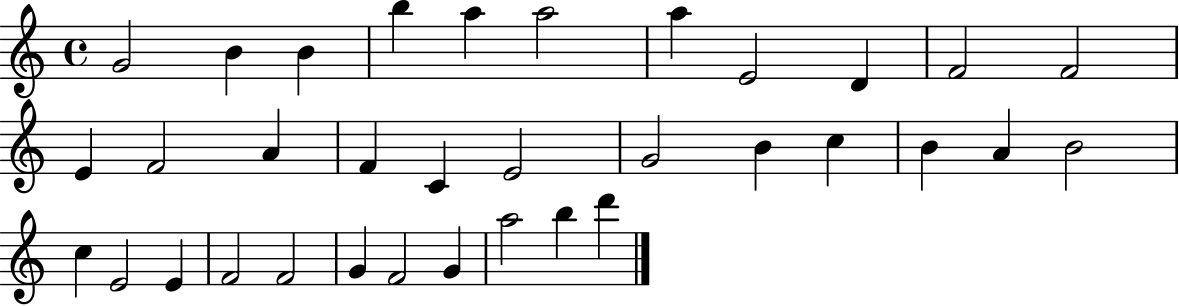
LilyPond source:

{
  \clef treble
  \time 4/4
  \defaultTimeSignature
  \key c \major
  g'2 b'4 b'4 | b''4 a''4 a''2 | a''4 e'2 d'4 | f'2 f'2 | \break e'4 f'2 a'4 | f'4 c'4 e'2 | g'2 b'4 c''4 | b'4 a'4 b'2 | \break c''4 e'2 e'4 | f'2 f'2 | g'4 f'2 g'4 | a''2 b''4 d'''4 | \break \bar "|."
}